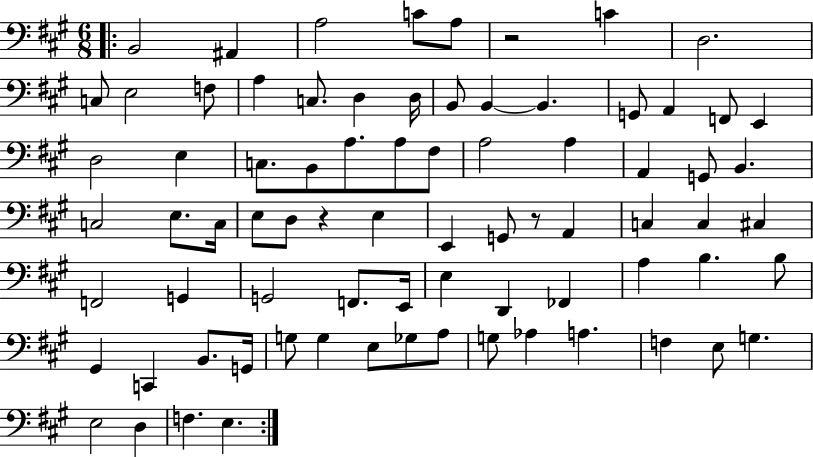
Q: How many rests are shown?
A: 3